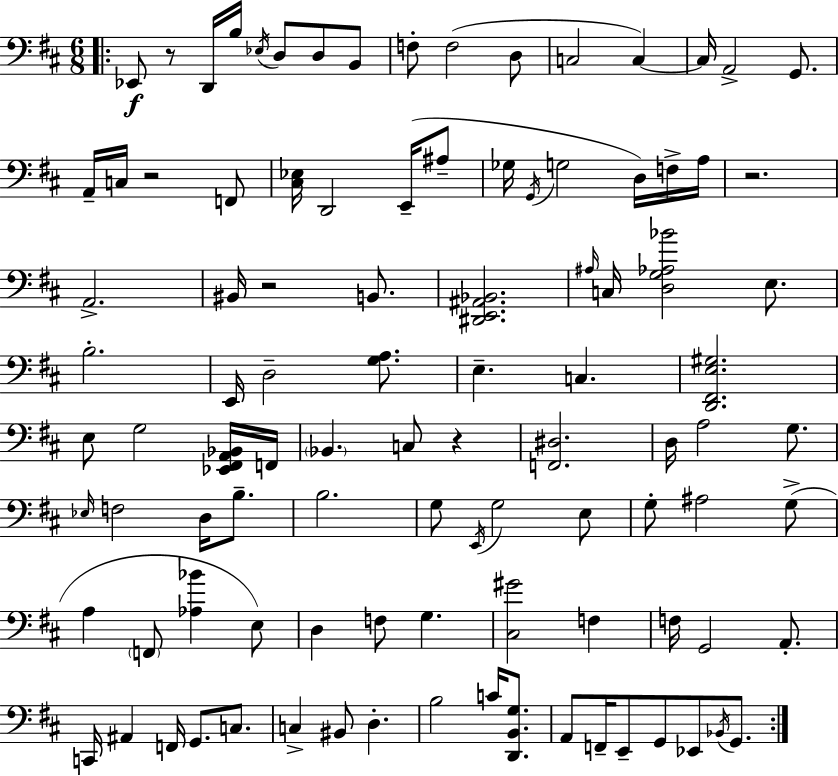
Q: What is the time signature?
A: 6/8